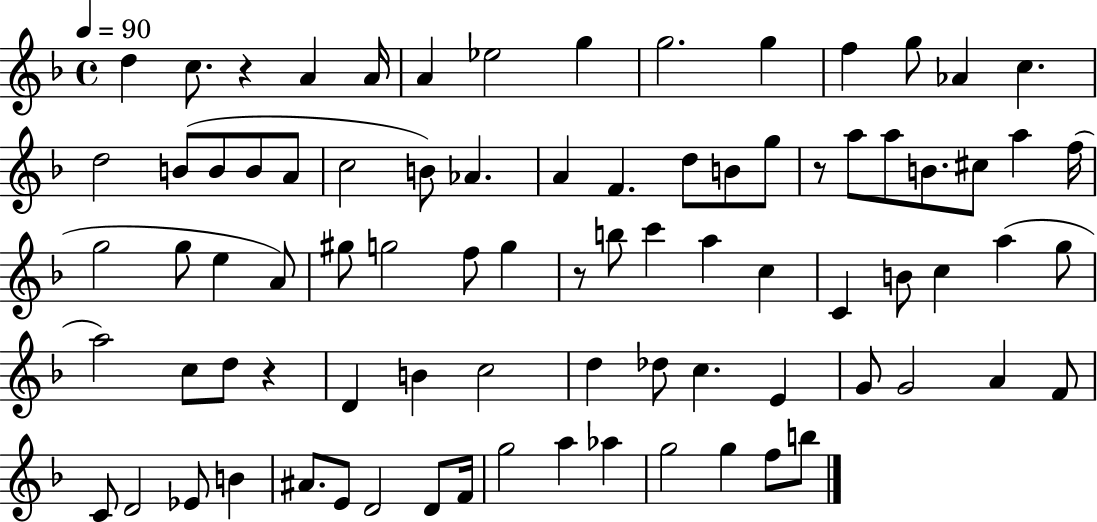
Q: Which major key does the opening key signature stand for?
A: F major